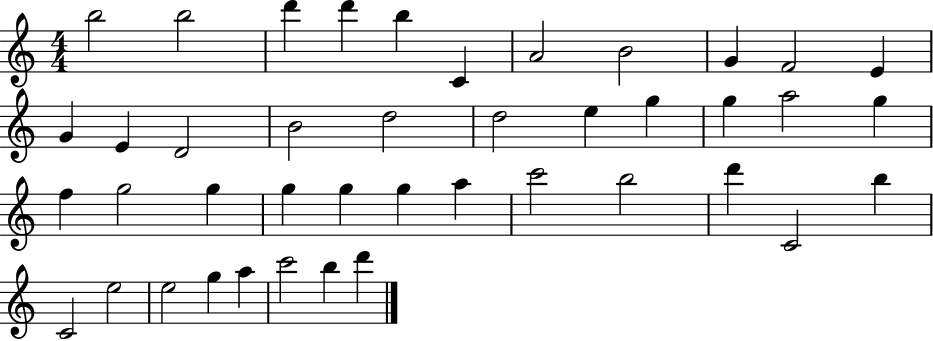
B5/h B5/h D6/q D6/q B5/q C4/q A4/h B4/h G4/q F4/h E4/q G4/q E4/q D4/h B4/h D5/h D5/h E5/q G5/q G5/q A5/h G5/q F5/q G5/h G5/q G5/q G5/q G5/q A5/q C6/h B5/h D6/q C4/h B5/q C4/h E5/h E5/h G5/q A5/q C6/h B5/q D6/q